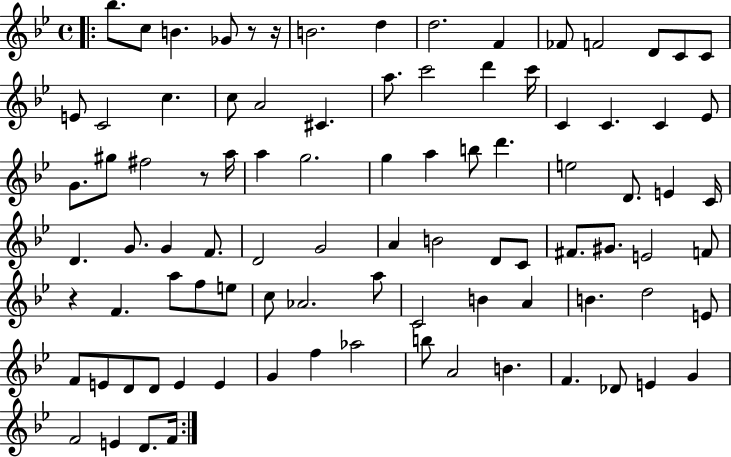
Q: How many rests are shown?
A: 4